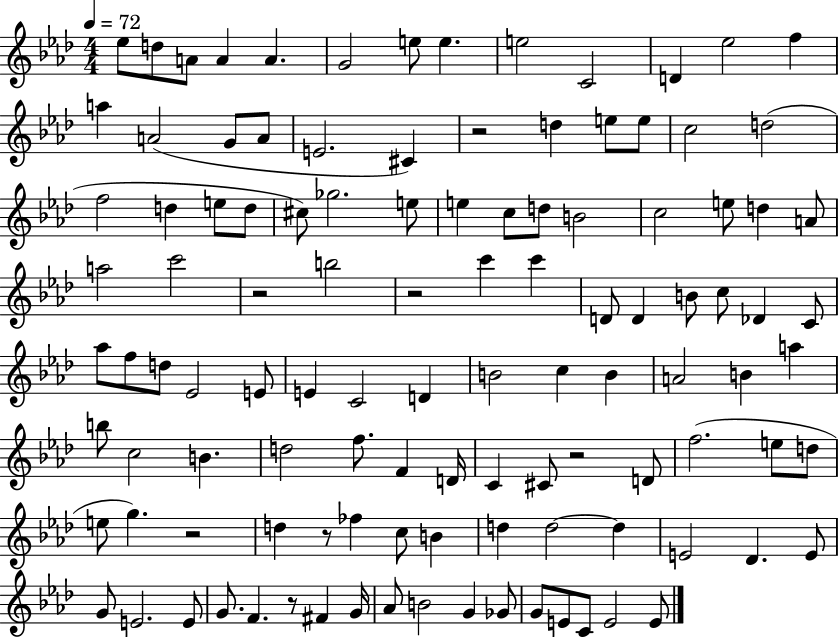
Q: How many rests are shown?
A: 7